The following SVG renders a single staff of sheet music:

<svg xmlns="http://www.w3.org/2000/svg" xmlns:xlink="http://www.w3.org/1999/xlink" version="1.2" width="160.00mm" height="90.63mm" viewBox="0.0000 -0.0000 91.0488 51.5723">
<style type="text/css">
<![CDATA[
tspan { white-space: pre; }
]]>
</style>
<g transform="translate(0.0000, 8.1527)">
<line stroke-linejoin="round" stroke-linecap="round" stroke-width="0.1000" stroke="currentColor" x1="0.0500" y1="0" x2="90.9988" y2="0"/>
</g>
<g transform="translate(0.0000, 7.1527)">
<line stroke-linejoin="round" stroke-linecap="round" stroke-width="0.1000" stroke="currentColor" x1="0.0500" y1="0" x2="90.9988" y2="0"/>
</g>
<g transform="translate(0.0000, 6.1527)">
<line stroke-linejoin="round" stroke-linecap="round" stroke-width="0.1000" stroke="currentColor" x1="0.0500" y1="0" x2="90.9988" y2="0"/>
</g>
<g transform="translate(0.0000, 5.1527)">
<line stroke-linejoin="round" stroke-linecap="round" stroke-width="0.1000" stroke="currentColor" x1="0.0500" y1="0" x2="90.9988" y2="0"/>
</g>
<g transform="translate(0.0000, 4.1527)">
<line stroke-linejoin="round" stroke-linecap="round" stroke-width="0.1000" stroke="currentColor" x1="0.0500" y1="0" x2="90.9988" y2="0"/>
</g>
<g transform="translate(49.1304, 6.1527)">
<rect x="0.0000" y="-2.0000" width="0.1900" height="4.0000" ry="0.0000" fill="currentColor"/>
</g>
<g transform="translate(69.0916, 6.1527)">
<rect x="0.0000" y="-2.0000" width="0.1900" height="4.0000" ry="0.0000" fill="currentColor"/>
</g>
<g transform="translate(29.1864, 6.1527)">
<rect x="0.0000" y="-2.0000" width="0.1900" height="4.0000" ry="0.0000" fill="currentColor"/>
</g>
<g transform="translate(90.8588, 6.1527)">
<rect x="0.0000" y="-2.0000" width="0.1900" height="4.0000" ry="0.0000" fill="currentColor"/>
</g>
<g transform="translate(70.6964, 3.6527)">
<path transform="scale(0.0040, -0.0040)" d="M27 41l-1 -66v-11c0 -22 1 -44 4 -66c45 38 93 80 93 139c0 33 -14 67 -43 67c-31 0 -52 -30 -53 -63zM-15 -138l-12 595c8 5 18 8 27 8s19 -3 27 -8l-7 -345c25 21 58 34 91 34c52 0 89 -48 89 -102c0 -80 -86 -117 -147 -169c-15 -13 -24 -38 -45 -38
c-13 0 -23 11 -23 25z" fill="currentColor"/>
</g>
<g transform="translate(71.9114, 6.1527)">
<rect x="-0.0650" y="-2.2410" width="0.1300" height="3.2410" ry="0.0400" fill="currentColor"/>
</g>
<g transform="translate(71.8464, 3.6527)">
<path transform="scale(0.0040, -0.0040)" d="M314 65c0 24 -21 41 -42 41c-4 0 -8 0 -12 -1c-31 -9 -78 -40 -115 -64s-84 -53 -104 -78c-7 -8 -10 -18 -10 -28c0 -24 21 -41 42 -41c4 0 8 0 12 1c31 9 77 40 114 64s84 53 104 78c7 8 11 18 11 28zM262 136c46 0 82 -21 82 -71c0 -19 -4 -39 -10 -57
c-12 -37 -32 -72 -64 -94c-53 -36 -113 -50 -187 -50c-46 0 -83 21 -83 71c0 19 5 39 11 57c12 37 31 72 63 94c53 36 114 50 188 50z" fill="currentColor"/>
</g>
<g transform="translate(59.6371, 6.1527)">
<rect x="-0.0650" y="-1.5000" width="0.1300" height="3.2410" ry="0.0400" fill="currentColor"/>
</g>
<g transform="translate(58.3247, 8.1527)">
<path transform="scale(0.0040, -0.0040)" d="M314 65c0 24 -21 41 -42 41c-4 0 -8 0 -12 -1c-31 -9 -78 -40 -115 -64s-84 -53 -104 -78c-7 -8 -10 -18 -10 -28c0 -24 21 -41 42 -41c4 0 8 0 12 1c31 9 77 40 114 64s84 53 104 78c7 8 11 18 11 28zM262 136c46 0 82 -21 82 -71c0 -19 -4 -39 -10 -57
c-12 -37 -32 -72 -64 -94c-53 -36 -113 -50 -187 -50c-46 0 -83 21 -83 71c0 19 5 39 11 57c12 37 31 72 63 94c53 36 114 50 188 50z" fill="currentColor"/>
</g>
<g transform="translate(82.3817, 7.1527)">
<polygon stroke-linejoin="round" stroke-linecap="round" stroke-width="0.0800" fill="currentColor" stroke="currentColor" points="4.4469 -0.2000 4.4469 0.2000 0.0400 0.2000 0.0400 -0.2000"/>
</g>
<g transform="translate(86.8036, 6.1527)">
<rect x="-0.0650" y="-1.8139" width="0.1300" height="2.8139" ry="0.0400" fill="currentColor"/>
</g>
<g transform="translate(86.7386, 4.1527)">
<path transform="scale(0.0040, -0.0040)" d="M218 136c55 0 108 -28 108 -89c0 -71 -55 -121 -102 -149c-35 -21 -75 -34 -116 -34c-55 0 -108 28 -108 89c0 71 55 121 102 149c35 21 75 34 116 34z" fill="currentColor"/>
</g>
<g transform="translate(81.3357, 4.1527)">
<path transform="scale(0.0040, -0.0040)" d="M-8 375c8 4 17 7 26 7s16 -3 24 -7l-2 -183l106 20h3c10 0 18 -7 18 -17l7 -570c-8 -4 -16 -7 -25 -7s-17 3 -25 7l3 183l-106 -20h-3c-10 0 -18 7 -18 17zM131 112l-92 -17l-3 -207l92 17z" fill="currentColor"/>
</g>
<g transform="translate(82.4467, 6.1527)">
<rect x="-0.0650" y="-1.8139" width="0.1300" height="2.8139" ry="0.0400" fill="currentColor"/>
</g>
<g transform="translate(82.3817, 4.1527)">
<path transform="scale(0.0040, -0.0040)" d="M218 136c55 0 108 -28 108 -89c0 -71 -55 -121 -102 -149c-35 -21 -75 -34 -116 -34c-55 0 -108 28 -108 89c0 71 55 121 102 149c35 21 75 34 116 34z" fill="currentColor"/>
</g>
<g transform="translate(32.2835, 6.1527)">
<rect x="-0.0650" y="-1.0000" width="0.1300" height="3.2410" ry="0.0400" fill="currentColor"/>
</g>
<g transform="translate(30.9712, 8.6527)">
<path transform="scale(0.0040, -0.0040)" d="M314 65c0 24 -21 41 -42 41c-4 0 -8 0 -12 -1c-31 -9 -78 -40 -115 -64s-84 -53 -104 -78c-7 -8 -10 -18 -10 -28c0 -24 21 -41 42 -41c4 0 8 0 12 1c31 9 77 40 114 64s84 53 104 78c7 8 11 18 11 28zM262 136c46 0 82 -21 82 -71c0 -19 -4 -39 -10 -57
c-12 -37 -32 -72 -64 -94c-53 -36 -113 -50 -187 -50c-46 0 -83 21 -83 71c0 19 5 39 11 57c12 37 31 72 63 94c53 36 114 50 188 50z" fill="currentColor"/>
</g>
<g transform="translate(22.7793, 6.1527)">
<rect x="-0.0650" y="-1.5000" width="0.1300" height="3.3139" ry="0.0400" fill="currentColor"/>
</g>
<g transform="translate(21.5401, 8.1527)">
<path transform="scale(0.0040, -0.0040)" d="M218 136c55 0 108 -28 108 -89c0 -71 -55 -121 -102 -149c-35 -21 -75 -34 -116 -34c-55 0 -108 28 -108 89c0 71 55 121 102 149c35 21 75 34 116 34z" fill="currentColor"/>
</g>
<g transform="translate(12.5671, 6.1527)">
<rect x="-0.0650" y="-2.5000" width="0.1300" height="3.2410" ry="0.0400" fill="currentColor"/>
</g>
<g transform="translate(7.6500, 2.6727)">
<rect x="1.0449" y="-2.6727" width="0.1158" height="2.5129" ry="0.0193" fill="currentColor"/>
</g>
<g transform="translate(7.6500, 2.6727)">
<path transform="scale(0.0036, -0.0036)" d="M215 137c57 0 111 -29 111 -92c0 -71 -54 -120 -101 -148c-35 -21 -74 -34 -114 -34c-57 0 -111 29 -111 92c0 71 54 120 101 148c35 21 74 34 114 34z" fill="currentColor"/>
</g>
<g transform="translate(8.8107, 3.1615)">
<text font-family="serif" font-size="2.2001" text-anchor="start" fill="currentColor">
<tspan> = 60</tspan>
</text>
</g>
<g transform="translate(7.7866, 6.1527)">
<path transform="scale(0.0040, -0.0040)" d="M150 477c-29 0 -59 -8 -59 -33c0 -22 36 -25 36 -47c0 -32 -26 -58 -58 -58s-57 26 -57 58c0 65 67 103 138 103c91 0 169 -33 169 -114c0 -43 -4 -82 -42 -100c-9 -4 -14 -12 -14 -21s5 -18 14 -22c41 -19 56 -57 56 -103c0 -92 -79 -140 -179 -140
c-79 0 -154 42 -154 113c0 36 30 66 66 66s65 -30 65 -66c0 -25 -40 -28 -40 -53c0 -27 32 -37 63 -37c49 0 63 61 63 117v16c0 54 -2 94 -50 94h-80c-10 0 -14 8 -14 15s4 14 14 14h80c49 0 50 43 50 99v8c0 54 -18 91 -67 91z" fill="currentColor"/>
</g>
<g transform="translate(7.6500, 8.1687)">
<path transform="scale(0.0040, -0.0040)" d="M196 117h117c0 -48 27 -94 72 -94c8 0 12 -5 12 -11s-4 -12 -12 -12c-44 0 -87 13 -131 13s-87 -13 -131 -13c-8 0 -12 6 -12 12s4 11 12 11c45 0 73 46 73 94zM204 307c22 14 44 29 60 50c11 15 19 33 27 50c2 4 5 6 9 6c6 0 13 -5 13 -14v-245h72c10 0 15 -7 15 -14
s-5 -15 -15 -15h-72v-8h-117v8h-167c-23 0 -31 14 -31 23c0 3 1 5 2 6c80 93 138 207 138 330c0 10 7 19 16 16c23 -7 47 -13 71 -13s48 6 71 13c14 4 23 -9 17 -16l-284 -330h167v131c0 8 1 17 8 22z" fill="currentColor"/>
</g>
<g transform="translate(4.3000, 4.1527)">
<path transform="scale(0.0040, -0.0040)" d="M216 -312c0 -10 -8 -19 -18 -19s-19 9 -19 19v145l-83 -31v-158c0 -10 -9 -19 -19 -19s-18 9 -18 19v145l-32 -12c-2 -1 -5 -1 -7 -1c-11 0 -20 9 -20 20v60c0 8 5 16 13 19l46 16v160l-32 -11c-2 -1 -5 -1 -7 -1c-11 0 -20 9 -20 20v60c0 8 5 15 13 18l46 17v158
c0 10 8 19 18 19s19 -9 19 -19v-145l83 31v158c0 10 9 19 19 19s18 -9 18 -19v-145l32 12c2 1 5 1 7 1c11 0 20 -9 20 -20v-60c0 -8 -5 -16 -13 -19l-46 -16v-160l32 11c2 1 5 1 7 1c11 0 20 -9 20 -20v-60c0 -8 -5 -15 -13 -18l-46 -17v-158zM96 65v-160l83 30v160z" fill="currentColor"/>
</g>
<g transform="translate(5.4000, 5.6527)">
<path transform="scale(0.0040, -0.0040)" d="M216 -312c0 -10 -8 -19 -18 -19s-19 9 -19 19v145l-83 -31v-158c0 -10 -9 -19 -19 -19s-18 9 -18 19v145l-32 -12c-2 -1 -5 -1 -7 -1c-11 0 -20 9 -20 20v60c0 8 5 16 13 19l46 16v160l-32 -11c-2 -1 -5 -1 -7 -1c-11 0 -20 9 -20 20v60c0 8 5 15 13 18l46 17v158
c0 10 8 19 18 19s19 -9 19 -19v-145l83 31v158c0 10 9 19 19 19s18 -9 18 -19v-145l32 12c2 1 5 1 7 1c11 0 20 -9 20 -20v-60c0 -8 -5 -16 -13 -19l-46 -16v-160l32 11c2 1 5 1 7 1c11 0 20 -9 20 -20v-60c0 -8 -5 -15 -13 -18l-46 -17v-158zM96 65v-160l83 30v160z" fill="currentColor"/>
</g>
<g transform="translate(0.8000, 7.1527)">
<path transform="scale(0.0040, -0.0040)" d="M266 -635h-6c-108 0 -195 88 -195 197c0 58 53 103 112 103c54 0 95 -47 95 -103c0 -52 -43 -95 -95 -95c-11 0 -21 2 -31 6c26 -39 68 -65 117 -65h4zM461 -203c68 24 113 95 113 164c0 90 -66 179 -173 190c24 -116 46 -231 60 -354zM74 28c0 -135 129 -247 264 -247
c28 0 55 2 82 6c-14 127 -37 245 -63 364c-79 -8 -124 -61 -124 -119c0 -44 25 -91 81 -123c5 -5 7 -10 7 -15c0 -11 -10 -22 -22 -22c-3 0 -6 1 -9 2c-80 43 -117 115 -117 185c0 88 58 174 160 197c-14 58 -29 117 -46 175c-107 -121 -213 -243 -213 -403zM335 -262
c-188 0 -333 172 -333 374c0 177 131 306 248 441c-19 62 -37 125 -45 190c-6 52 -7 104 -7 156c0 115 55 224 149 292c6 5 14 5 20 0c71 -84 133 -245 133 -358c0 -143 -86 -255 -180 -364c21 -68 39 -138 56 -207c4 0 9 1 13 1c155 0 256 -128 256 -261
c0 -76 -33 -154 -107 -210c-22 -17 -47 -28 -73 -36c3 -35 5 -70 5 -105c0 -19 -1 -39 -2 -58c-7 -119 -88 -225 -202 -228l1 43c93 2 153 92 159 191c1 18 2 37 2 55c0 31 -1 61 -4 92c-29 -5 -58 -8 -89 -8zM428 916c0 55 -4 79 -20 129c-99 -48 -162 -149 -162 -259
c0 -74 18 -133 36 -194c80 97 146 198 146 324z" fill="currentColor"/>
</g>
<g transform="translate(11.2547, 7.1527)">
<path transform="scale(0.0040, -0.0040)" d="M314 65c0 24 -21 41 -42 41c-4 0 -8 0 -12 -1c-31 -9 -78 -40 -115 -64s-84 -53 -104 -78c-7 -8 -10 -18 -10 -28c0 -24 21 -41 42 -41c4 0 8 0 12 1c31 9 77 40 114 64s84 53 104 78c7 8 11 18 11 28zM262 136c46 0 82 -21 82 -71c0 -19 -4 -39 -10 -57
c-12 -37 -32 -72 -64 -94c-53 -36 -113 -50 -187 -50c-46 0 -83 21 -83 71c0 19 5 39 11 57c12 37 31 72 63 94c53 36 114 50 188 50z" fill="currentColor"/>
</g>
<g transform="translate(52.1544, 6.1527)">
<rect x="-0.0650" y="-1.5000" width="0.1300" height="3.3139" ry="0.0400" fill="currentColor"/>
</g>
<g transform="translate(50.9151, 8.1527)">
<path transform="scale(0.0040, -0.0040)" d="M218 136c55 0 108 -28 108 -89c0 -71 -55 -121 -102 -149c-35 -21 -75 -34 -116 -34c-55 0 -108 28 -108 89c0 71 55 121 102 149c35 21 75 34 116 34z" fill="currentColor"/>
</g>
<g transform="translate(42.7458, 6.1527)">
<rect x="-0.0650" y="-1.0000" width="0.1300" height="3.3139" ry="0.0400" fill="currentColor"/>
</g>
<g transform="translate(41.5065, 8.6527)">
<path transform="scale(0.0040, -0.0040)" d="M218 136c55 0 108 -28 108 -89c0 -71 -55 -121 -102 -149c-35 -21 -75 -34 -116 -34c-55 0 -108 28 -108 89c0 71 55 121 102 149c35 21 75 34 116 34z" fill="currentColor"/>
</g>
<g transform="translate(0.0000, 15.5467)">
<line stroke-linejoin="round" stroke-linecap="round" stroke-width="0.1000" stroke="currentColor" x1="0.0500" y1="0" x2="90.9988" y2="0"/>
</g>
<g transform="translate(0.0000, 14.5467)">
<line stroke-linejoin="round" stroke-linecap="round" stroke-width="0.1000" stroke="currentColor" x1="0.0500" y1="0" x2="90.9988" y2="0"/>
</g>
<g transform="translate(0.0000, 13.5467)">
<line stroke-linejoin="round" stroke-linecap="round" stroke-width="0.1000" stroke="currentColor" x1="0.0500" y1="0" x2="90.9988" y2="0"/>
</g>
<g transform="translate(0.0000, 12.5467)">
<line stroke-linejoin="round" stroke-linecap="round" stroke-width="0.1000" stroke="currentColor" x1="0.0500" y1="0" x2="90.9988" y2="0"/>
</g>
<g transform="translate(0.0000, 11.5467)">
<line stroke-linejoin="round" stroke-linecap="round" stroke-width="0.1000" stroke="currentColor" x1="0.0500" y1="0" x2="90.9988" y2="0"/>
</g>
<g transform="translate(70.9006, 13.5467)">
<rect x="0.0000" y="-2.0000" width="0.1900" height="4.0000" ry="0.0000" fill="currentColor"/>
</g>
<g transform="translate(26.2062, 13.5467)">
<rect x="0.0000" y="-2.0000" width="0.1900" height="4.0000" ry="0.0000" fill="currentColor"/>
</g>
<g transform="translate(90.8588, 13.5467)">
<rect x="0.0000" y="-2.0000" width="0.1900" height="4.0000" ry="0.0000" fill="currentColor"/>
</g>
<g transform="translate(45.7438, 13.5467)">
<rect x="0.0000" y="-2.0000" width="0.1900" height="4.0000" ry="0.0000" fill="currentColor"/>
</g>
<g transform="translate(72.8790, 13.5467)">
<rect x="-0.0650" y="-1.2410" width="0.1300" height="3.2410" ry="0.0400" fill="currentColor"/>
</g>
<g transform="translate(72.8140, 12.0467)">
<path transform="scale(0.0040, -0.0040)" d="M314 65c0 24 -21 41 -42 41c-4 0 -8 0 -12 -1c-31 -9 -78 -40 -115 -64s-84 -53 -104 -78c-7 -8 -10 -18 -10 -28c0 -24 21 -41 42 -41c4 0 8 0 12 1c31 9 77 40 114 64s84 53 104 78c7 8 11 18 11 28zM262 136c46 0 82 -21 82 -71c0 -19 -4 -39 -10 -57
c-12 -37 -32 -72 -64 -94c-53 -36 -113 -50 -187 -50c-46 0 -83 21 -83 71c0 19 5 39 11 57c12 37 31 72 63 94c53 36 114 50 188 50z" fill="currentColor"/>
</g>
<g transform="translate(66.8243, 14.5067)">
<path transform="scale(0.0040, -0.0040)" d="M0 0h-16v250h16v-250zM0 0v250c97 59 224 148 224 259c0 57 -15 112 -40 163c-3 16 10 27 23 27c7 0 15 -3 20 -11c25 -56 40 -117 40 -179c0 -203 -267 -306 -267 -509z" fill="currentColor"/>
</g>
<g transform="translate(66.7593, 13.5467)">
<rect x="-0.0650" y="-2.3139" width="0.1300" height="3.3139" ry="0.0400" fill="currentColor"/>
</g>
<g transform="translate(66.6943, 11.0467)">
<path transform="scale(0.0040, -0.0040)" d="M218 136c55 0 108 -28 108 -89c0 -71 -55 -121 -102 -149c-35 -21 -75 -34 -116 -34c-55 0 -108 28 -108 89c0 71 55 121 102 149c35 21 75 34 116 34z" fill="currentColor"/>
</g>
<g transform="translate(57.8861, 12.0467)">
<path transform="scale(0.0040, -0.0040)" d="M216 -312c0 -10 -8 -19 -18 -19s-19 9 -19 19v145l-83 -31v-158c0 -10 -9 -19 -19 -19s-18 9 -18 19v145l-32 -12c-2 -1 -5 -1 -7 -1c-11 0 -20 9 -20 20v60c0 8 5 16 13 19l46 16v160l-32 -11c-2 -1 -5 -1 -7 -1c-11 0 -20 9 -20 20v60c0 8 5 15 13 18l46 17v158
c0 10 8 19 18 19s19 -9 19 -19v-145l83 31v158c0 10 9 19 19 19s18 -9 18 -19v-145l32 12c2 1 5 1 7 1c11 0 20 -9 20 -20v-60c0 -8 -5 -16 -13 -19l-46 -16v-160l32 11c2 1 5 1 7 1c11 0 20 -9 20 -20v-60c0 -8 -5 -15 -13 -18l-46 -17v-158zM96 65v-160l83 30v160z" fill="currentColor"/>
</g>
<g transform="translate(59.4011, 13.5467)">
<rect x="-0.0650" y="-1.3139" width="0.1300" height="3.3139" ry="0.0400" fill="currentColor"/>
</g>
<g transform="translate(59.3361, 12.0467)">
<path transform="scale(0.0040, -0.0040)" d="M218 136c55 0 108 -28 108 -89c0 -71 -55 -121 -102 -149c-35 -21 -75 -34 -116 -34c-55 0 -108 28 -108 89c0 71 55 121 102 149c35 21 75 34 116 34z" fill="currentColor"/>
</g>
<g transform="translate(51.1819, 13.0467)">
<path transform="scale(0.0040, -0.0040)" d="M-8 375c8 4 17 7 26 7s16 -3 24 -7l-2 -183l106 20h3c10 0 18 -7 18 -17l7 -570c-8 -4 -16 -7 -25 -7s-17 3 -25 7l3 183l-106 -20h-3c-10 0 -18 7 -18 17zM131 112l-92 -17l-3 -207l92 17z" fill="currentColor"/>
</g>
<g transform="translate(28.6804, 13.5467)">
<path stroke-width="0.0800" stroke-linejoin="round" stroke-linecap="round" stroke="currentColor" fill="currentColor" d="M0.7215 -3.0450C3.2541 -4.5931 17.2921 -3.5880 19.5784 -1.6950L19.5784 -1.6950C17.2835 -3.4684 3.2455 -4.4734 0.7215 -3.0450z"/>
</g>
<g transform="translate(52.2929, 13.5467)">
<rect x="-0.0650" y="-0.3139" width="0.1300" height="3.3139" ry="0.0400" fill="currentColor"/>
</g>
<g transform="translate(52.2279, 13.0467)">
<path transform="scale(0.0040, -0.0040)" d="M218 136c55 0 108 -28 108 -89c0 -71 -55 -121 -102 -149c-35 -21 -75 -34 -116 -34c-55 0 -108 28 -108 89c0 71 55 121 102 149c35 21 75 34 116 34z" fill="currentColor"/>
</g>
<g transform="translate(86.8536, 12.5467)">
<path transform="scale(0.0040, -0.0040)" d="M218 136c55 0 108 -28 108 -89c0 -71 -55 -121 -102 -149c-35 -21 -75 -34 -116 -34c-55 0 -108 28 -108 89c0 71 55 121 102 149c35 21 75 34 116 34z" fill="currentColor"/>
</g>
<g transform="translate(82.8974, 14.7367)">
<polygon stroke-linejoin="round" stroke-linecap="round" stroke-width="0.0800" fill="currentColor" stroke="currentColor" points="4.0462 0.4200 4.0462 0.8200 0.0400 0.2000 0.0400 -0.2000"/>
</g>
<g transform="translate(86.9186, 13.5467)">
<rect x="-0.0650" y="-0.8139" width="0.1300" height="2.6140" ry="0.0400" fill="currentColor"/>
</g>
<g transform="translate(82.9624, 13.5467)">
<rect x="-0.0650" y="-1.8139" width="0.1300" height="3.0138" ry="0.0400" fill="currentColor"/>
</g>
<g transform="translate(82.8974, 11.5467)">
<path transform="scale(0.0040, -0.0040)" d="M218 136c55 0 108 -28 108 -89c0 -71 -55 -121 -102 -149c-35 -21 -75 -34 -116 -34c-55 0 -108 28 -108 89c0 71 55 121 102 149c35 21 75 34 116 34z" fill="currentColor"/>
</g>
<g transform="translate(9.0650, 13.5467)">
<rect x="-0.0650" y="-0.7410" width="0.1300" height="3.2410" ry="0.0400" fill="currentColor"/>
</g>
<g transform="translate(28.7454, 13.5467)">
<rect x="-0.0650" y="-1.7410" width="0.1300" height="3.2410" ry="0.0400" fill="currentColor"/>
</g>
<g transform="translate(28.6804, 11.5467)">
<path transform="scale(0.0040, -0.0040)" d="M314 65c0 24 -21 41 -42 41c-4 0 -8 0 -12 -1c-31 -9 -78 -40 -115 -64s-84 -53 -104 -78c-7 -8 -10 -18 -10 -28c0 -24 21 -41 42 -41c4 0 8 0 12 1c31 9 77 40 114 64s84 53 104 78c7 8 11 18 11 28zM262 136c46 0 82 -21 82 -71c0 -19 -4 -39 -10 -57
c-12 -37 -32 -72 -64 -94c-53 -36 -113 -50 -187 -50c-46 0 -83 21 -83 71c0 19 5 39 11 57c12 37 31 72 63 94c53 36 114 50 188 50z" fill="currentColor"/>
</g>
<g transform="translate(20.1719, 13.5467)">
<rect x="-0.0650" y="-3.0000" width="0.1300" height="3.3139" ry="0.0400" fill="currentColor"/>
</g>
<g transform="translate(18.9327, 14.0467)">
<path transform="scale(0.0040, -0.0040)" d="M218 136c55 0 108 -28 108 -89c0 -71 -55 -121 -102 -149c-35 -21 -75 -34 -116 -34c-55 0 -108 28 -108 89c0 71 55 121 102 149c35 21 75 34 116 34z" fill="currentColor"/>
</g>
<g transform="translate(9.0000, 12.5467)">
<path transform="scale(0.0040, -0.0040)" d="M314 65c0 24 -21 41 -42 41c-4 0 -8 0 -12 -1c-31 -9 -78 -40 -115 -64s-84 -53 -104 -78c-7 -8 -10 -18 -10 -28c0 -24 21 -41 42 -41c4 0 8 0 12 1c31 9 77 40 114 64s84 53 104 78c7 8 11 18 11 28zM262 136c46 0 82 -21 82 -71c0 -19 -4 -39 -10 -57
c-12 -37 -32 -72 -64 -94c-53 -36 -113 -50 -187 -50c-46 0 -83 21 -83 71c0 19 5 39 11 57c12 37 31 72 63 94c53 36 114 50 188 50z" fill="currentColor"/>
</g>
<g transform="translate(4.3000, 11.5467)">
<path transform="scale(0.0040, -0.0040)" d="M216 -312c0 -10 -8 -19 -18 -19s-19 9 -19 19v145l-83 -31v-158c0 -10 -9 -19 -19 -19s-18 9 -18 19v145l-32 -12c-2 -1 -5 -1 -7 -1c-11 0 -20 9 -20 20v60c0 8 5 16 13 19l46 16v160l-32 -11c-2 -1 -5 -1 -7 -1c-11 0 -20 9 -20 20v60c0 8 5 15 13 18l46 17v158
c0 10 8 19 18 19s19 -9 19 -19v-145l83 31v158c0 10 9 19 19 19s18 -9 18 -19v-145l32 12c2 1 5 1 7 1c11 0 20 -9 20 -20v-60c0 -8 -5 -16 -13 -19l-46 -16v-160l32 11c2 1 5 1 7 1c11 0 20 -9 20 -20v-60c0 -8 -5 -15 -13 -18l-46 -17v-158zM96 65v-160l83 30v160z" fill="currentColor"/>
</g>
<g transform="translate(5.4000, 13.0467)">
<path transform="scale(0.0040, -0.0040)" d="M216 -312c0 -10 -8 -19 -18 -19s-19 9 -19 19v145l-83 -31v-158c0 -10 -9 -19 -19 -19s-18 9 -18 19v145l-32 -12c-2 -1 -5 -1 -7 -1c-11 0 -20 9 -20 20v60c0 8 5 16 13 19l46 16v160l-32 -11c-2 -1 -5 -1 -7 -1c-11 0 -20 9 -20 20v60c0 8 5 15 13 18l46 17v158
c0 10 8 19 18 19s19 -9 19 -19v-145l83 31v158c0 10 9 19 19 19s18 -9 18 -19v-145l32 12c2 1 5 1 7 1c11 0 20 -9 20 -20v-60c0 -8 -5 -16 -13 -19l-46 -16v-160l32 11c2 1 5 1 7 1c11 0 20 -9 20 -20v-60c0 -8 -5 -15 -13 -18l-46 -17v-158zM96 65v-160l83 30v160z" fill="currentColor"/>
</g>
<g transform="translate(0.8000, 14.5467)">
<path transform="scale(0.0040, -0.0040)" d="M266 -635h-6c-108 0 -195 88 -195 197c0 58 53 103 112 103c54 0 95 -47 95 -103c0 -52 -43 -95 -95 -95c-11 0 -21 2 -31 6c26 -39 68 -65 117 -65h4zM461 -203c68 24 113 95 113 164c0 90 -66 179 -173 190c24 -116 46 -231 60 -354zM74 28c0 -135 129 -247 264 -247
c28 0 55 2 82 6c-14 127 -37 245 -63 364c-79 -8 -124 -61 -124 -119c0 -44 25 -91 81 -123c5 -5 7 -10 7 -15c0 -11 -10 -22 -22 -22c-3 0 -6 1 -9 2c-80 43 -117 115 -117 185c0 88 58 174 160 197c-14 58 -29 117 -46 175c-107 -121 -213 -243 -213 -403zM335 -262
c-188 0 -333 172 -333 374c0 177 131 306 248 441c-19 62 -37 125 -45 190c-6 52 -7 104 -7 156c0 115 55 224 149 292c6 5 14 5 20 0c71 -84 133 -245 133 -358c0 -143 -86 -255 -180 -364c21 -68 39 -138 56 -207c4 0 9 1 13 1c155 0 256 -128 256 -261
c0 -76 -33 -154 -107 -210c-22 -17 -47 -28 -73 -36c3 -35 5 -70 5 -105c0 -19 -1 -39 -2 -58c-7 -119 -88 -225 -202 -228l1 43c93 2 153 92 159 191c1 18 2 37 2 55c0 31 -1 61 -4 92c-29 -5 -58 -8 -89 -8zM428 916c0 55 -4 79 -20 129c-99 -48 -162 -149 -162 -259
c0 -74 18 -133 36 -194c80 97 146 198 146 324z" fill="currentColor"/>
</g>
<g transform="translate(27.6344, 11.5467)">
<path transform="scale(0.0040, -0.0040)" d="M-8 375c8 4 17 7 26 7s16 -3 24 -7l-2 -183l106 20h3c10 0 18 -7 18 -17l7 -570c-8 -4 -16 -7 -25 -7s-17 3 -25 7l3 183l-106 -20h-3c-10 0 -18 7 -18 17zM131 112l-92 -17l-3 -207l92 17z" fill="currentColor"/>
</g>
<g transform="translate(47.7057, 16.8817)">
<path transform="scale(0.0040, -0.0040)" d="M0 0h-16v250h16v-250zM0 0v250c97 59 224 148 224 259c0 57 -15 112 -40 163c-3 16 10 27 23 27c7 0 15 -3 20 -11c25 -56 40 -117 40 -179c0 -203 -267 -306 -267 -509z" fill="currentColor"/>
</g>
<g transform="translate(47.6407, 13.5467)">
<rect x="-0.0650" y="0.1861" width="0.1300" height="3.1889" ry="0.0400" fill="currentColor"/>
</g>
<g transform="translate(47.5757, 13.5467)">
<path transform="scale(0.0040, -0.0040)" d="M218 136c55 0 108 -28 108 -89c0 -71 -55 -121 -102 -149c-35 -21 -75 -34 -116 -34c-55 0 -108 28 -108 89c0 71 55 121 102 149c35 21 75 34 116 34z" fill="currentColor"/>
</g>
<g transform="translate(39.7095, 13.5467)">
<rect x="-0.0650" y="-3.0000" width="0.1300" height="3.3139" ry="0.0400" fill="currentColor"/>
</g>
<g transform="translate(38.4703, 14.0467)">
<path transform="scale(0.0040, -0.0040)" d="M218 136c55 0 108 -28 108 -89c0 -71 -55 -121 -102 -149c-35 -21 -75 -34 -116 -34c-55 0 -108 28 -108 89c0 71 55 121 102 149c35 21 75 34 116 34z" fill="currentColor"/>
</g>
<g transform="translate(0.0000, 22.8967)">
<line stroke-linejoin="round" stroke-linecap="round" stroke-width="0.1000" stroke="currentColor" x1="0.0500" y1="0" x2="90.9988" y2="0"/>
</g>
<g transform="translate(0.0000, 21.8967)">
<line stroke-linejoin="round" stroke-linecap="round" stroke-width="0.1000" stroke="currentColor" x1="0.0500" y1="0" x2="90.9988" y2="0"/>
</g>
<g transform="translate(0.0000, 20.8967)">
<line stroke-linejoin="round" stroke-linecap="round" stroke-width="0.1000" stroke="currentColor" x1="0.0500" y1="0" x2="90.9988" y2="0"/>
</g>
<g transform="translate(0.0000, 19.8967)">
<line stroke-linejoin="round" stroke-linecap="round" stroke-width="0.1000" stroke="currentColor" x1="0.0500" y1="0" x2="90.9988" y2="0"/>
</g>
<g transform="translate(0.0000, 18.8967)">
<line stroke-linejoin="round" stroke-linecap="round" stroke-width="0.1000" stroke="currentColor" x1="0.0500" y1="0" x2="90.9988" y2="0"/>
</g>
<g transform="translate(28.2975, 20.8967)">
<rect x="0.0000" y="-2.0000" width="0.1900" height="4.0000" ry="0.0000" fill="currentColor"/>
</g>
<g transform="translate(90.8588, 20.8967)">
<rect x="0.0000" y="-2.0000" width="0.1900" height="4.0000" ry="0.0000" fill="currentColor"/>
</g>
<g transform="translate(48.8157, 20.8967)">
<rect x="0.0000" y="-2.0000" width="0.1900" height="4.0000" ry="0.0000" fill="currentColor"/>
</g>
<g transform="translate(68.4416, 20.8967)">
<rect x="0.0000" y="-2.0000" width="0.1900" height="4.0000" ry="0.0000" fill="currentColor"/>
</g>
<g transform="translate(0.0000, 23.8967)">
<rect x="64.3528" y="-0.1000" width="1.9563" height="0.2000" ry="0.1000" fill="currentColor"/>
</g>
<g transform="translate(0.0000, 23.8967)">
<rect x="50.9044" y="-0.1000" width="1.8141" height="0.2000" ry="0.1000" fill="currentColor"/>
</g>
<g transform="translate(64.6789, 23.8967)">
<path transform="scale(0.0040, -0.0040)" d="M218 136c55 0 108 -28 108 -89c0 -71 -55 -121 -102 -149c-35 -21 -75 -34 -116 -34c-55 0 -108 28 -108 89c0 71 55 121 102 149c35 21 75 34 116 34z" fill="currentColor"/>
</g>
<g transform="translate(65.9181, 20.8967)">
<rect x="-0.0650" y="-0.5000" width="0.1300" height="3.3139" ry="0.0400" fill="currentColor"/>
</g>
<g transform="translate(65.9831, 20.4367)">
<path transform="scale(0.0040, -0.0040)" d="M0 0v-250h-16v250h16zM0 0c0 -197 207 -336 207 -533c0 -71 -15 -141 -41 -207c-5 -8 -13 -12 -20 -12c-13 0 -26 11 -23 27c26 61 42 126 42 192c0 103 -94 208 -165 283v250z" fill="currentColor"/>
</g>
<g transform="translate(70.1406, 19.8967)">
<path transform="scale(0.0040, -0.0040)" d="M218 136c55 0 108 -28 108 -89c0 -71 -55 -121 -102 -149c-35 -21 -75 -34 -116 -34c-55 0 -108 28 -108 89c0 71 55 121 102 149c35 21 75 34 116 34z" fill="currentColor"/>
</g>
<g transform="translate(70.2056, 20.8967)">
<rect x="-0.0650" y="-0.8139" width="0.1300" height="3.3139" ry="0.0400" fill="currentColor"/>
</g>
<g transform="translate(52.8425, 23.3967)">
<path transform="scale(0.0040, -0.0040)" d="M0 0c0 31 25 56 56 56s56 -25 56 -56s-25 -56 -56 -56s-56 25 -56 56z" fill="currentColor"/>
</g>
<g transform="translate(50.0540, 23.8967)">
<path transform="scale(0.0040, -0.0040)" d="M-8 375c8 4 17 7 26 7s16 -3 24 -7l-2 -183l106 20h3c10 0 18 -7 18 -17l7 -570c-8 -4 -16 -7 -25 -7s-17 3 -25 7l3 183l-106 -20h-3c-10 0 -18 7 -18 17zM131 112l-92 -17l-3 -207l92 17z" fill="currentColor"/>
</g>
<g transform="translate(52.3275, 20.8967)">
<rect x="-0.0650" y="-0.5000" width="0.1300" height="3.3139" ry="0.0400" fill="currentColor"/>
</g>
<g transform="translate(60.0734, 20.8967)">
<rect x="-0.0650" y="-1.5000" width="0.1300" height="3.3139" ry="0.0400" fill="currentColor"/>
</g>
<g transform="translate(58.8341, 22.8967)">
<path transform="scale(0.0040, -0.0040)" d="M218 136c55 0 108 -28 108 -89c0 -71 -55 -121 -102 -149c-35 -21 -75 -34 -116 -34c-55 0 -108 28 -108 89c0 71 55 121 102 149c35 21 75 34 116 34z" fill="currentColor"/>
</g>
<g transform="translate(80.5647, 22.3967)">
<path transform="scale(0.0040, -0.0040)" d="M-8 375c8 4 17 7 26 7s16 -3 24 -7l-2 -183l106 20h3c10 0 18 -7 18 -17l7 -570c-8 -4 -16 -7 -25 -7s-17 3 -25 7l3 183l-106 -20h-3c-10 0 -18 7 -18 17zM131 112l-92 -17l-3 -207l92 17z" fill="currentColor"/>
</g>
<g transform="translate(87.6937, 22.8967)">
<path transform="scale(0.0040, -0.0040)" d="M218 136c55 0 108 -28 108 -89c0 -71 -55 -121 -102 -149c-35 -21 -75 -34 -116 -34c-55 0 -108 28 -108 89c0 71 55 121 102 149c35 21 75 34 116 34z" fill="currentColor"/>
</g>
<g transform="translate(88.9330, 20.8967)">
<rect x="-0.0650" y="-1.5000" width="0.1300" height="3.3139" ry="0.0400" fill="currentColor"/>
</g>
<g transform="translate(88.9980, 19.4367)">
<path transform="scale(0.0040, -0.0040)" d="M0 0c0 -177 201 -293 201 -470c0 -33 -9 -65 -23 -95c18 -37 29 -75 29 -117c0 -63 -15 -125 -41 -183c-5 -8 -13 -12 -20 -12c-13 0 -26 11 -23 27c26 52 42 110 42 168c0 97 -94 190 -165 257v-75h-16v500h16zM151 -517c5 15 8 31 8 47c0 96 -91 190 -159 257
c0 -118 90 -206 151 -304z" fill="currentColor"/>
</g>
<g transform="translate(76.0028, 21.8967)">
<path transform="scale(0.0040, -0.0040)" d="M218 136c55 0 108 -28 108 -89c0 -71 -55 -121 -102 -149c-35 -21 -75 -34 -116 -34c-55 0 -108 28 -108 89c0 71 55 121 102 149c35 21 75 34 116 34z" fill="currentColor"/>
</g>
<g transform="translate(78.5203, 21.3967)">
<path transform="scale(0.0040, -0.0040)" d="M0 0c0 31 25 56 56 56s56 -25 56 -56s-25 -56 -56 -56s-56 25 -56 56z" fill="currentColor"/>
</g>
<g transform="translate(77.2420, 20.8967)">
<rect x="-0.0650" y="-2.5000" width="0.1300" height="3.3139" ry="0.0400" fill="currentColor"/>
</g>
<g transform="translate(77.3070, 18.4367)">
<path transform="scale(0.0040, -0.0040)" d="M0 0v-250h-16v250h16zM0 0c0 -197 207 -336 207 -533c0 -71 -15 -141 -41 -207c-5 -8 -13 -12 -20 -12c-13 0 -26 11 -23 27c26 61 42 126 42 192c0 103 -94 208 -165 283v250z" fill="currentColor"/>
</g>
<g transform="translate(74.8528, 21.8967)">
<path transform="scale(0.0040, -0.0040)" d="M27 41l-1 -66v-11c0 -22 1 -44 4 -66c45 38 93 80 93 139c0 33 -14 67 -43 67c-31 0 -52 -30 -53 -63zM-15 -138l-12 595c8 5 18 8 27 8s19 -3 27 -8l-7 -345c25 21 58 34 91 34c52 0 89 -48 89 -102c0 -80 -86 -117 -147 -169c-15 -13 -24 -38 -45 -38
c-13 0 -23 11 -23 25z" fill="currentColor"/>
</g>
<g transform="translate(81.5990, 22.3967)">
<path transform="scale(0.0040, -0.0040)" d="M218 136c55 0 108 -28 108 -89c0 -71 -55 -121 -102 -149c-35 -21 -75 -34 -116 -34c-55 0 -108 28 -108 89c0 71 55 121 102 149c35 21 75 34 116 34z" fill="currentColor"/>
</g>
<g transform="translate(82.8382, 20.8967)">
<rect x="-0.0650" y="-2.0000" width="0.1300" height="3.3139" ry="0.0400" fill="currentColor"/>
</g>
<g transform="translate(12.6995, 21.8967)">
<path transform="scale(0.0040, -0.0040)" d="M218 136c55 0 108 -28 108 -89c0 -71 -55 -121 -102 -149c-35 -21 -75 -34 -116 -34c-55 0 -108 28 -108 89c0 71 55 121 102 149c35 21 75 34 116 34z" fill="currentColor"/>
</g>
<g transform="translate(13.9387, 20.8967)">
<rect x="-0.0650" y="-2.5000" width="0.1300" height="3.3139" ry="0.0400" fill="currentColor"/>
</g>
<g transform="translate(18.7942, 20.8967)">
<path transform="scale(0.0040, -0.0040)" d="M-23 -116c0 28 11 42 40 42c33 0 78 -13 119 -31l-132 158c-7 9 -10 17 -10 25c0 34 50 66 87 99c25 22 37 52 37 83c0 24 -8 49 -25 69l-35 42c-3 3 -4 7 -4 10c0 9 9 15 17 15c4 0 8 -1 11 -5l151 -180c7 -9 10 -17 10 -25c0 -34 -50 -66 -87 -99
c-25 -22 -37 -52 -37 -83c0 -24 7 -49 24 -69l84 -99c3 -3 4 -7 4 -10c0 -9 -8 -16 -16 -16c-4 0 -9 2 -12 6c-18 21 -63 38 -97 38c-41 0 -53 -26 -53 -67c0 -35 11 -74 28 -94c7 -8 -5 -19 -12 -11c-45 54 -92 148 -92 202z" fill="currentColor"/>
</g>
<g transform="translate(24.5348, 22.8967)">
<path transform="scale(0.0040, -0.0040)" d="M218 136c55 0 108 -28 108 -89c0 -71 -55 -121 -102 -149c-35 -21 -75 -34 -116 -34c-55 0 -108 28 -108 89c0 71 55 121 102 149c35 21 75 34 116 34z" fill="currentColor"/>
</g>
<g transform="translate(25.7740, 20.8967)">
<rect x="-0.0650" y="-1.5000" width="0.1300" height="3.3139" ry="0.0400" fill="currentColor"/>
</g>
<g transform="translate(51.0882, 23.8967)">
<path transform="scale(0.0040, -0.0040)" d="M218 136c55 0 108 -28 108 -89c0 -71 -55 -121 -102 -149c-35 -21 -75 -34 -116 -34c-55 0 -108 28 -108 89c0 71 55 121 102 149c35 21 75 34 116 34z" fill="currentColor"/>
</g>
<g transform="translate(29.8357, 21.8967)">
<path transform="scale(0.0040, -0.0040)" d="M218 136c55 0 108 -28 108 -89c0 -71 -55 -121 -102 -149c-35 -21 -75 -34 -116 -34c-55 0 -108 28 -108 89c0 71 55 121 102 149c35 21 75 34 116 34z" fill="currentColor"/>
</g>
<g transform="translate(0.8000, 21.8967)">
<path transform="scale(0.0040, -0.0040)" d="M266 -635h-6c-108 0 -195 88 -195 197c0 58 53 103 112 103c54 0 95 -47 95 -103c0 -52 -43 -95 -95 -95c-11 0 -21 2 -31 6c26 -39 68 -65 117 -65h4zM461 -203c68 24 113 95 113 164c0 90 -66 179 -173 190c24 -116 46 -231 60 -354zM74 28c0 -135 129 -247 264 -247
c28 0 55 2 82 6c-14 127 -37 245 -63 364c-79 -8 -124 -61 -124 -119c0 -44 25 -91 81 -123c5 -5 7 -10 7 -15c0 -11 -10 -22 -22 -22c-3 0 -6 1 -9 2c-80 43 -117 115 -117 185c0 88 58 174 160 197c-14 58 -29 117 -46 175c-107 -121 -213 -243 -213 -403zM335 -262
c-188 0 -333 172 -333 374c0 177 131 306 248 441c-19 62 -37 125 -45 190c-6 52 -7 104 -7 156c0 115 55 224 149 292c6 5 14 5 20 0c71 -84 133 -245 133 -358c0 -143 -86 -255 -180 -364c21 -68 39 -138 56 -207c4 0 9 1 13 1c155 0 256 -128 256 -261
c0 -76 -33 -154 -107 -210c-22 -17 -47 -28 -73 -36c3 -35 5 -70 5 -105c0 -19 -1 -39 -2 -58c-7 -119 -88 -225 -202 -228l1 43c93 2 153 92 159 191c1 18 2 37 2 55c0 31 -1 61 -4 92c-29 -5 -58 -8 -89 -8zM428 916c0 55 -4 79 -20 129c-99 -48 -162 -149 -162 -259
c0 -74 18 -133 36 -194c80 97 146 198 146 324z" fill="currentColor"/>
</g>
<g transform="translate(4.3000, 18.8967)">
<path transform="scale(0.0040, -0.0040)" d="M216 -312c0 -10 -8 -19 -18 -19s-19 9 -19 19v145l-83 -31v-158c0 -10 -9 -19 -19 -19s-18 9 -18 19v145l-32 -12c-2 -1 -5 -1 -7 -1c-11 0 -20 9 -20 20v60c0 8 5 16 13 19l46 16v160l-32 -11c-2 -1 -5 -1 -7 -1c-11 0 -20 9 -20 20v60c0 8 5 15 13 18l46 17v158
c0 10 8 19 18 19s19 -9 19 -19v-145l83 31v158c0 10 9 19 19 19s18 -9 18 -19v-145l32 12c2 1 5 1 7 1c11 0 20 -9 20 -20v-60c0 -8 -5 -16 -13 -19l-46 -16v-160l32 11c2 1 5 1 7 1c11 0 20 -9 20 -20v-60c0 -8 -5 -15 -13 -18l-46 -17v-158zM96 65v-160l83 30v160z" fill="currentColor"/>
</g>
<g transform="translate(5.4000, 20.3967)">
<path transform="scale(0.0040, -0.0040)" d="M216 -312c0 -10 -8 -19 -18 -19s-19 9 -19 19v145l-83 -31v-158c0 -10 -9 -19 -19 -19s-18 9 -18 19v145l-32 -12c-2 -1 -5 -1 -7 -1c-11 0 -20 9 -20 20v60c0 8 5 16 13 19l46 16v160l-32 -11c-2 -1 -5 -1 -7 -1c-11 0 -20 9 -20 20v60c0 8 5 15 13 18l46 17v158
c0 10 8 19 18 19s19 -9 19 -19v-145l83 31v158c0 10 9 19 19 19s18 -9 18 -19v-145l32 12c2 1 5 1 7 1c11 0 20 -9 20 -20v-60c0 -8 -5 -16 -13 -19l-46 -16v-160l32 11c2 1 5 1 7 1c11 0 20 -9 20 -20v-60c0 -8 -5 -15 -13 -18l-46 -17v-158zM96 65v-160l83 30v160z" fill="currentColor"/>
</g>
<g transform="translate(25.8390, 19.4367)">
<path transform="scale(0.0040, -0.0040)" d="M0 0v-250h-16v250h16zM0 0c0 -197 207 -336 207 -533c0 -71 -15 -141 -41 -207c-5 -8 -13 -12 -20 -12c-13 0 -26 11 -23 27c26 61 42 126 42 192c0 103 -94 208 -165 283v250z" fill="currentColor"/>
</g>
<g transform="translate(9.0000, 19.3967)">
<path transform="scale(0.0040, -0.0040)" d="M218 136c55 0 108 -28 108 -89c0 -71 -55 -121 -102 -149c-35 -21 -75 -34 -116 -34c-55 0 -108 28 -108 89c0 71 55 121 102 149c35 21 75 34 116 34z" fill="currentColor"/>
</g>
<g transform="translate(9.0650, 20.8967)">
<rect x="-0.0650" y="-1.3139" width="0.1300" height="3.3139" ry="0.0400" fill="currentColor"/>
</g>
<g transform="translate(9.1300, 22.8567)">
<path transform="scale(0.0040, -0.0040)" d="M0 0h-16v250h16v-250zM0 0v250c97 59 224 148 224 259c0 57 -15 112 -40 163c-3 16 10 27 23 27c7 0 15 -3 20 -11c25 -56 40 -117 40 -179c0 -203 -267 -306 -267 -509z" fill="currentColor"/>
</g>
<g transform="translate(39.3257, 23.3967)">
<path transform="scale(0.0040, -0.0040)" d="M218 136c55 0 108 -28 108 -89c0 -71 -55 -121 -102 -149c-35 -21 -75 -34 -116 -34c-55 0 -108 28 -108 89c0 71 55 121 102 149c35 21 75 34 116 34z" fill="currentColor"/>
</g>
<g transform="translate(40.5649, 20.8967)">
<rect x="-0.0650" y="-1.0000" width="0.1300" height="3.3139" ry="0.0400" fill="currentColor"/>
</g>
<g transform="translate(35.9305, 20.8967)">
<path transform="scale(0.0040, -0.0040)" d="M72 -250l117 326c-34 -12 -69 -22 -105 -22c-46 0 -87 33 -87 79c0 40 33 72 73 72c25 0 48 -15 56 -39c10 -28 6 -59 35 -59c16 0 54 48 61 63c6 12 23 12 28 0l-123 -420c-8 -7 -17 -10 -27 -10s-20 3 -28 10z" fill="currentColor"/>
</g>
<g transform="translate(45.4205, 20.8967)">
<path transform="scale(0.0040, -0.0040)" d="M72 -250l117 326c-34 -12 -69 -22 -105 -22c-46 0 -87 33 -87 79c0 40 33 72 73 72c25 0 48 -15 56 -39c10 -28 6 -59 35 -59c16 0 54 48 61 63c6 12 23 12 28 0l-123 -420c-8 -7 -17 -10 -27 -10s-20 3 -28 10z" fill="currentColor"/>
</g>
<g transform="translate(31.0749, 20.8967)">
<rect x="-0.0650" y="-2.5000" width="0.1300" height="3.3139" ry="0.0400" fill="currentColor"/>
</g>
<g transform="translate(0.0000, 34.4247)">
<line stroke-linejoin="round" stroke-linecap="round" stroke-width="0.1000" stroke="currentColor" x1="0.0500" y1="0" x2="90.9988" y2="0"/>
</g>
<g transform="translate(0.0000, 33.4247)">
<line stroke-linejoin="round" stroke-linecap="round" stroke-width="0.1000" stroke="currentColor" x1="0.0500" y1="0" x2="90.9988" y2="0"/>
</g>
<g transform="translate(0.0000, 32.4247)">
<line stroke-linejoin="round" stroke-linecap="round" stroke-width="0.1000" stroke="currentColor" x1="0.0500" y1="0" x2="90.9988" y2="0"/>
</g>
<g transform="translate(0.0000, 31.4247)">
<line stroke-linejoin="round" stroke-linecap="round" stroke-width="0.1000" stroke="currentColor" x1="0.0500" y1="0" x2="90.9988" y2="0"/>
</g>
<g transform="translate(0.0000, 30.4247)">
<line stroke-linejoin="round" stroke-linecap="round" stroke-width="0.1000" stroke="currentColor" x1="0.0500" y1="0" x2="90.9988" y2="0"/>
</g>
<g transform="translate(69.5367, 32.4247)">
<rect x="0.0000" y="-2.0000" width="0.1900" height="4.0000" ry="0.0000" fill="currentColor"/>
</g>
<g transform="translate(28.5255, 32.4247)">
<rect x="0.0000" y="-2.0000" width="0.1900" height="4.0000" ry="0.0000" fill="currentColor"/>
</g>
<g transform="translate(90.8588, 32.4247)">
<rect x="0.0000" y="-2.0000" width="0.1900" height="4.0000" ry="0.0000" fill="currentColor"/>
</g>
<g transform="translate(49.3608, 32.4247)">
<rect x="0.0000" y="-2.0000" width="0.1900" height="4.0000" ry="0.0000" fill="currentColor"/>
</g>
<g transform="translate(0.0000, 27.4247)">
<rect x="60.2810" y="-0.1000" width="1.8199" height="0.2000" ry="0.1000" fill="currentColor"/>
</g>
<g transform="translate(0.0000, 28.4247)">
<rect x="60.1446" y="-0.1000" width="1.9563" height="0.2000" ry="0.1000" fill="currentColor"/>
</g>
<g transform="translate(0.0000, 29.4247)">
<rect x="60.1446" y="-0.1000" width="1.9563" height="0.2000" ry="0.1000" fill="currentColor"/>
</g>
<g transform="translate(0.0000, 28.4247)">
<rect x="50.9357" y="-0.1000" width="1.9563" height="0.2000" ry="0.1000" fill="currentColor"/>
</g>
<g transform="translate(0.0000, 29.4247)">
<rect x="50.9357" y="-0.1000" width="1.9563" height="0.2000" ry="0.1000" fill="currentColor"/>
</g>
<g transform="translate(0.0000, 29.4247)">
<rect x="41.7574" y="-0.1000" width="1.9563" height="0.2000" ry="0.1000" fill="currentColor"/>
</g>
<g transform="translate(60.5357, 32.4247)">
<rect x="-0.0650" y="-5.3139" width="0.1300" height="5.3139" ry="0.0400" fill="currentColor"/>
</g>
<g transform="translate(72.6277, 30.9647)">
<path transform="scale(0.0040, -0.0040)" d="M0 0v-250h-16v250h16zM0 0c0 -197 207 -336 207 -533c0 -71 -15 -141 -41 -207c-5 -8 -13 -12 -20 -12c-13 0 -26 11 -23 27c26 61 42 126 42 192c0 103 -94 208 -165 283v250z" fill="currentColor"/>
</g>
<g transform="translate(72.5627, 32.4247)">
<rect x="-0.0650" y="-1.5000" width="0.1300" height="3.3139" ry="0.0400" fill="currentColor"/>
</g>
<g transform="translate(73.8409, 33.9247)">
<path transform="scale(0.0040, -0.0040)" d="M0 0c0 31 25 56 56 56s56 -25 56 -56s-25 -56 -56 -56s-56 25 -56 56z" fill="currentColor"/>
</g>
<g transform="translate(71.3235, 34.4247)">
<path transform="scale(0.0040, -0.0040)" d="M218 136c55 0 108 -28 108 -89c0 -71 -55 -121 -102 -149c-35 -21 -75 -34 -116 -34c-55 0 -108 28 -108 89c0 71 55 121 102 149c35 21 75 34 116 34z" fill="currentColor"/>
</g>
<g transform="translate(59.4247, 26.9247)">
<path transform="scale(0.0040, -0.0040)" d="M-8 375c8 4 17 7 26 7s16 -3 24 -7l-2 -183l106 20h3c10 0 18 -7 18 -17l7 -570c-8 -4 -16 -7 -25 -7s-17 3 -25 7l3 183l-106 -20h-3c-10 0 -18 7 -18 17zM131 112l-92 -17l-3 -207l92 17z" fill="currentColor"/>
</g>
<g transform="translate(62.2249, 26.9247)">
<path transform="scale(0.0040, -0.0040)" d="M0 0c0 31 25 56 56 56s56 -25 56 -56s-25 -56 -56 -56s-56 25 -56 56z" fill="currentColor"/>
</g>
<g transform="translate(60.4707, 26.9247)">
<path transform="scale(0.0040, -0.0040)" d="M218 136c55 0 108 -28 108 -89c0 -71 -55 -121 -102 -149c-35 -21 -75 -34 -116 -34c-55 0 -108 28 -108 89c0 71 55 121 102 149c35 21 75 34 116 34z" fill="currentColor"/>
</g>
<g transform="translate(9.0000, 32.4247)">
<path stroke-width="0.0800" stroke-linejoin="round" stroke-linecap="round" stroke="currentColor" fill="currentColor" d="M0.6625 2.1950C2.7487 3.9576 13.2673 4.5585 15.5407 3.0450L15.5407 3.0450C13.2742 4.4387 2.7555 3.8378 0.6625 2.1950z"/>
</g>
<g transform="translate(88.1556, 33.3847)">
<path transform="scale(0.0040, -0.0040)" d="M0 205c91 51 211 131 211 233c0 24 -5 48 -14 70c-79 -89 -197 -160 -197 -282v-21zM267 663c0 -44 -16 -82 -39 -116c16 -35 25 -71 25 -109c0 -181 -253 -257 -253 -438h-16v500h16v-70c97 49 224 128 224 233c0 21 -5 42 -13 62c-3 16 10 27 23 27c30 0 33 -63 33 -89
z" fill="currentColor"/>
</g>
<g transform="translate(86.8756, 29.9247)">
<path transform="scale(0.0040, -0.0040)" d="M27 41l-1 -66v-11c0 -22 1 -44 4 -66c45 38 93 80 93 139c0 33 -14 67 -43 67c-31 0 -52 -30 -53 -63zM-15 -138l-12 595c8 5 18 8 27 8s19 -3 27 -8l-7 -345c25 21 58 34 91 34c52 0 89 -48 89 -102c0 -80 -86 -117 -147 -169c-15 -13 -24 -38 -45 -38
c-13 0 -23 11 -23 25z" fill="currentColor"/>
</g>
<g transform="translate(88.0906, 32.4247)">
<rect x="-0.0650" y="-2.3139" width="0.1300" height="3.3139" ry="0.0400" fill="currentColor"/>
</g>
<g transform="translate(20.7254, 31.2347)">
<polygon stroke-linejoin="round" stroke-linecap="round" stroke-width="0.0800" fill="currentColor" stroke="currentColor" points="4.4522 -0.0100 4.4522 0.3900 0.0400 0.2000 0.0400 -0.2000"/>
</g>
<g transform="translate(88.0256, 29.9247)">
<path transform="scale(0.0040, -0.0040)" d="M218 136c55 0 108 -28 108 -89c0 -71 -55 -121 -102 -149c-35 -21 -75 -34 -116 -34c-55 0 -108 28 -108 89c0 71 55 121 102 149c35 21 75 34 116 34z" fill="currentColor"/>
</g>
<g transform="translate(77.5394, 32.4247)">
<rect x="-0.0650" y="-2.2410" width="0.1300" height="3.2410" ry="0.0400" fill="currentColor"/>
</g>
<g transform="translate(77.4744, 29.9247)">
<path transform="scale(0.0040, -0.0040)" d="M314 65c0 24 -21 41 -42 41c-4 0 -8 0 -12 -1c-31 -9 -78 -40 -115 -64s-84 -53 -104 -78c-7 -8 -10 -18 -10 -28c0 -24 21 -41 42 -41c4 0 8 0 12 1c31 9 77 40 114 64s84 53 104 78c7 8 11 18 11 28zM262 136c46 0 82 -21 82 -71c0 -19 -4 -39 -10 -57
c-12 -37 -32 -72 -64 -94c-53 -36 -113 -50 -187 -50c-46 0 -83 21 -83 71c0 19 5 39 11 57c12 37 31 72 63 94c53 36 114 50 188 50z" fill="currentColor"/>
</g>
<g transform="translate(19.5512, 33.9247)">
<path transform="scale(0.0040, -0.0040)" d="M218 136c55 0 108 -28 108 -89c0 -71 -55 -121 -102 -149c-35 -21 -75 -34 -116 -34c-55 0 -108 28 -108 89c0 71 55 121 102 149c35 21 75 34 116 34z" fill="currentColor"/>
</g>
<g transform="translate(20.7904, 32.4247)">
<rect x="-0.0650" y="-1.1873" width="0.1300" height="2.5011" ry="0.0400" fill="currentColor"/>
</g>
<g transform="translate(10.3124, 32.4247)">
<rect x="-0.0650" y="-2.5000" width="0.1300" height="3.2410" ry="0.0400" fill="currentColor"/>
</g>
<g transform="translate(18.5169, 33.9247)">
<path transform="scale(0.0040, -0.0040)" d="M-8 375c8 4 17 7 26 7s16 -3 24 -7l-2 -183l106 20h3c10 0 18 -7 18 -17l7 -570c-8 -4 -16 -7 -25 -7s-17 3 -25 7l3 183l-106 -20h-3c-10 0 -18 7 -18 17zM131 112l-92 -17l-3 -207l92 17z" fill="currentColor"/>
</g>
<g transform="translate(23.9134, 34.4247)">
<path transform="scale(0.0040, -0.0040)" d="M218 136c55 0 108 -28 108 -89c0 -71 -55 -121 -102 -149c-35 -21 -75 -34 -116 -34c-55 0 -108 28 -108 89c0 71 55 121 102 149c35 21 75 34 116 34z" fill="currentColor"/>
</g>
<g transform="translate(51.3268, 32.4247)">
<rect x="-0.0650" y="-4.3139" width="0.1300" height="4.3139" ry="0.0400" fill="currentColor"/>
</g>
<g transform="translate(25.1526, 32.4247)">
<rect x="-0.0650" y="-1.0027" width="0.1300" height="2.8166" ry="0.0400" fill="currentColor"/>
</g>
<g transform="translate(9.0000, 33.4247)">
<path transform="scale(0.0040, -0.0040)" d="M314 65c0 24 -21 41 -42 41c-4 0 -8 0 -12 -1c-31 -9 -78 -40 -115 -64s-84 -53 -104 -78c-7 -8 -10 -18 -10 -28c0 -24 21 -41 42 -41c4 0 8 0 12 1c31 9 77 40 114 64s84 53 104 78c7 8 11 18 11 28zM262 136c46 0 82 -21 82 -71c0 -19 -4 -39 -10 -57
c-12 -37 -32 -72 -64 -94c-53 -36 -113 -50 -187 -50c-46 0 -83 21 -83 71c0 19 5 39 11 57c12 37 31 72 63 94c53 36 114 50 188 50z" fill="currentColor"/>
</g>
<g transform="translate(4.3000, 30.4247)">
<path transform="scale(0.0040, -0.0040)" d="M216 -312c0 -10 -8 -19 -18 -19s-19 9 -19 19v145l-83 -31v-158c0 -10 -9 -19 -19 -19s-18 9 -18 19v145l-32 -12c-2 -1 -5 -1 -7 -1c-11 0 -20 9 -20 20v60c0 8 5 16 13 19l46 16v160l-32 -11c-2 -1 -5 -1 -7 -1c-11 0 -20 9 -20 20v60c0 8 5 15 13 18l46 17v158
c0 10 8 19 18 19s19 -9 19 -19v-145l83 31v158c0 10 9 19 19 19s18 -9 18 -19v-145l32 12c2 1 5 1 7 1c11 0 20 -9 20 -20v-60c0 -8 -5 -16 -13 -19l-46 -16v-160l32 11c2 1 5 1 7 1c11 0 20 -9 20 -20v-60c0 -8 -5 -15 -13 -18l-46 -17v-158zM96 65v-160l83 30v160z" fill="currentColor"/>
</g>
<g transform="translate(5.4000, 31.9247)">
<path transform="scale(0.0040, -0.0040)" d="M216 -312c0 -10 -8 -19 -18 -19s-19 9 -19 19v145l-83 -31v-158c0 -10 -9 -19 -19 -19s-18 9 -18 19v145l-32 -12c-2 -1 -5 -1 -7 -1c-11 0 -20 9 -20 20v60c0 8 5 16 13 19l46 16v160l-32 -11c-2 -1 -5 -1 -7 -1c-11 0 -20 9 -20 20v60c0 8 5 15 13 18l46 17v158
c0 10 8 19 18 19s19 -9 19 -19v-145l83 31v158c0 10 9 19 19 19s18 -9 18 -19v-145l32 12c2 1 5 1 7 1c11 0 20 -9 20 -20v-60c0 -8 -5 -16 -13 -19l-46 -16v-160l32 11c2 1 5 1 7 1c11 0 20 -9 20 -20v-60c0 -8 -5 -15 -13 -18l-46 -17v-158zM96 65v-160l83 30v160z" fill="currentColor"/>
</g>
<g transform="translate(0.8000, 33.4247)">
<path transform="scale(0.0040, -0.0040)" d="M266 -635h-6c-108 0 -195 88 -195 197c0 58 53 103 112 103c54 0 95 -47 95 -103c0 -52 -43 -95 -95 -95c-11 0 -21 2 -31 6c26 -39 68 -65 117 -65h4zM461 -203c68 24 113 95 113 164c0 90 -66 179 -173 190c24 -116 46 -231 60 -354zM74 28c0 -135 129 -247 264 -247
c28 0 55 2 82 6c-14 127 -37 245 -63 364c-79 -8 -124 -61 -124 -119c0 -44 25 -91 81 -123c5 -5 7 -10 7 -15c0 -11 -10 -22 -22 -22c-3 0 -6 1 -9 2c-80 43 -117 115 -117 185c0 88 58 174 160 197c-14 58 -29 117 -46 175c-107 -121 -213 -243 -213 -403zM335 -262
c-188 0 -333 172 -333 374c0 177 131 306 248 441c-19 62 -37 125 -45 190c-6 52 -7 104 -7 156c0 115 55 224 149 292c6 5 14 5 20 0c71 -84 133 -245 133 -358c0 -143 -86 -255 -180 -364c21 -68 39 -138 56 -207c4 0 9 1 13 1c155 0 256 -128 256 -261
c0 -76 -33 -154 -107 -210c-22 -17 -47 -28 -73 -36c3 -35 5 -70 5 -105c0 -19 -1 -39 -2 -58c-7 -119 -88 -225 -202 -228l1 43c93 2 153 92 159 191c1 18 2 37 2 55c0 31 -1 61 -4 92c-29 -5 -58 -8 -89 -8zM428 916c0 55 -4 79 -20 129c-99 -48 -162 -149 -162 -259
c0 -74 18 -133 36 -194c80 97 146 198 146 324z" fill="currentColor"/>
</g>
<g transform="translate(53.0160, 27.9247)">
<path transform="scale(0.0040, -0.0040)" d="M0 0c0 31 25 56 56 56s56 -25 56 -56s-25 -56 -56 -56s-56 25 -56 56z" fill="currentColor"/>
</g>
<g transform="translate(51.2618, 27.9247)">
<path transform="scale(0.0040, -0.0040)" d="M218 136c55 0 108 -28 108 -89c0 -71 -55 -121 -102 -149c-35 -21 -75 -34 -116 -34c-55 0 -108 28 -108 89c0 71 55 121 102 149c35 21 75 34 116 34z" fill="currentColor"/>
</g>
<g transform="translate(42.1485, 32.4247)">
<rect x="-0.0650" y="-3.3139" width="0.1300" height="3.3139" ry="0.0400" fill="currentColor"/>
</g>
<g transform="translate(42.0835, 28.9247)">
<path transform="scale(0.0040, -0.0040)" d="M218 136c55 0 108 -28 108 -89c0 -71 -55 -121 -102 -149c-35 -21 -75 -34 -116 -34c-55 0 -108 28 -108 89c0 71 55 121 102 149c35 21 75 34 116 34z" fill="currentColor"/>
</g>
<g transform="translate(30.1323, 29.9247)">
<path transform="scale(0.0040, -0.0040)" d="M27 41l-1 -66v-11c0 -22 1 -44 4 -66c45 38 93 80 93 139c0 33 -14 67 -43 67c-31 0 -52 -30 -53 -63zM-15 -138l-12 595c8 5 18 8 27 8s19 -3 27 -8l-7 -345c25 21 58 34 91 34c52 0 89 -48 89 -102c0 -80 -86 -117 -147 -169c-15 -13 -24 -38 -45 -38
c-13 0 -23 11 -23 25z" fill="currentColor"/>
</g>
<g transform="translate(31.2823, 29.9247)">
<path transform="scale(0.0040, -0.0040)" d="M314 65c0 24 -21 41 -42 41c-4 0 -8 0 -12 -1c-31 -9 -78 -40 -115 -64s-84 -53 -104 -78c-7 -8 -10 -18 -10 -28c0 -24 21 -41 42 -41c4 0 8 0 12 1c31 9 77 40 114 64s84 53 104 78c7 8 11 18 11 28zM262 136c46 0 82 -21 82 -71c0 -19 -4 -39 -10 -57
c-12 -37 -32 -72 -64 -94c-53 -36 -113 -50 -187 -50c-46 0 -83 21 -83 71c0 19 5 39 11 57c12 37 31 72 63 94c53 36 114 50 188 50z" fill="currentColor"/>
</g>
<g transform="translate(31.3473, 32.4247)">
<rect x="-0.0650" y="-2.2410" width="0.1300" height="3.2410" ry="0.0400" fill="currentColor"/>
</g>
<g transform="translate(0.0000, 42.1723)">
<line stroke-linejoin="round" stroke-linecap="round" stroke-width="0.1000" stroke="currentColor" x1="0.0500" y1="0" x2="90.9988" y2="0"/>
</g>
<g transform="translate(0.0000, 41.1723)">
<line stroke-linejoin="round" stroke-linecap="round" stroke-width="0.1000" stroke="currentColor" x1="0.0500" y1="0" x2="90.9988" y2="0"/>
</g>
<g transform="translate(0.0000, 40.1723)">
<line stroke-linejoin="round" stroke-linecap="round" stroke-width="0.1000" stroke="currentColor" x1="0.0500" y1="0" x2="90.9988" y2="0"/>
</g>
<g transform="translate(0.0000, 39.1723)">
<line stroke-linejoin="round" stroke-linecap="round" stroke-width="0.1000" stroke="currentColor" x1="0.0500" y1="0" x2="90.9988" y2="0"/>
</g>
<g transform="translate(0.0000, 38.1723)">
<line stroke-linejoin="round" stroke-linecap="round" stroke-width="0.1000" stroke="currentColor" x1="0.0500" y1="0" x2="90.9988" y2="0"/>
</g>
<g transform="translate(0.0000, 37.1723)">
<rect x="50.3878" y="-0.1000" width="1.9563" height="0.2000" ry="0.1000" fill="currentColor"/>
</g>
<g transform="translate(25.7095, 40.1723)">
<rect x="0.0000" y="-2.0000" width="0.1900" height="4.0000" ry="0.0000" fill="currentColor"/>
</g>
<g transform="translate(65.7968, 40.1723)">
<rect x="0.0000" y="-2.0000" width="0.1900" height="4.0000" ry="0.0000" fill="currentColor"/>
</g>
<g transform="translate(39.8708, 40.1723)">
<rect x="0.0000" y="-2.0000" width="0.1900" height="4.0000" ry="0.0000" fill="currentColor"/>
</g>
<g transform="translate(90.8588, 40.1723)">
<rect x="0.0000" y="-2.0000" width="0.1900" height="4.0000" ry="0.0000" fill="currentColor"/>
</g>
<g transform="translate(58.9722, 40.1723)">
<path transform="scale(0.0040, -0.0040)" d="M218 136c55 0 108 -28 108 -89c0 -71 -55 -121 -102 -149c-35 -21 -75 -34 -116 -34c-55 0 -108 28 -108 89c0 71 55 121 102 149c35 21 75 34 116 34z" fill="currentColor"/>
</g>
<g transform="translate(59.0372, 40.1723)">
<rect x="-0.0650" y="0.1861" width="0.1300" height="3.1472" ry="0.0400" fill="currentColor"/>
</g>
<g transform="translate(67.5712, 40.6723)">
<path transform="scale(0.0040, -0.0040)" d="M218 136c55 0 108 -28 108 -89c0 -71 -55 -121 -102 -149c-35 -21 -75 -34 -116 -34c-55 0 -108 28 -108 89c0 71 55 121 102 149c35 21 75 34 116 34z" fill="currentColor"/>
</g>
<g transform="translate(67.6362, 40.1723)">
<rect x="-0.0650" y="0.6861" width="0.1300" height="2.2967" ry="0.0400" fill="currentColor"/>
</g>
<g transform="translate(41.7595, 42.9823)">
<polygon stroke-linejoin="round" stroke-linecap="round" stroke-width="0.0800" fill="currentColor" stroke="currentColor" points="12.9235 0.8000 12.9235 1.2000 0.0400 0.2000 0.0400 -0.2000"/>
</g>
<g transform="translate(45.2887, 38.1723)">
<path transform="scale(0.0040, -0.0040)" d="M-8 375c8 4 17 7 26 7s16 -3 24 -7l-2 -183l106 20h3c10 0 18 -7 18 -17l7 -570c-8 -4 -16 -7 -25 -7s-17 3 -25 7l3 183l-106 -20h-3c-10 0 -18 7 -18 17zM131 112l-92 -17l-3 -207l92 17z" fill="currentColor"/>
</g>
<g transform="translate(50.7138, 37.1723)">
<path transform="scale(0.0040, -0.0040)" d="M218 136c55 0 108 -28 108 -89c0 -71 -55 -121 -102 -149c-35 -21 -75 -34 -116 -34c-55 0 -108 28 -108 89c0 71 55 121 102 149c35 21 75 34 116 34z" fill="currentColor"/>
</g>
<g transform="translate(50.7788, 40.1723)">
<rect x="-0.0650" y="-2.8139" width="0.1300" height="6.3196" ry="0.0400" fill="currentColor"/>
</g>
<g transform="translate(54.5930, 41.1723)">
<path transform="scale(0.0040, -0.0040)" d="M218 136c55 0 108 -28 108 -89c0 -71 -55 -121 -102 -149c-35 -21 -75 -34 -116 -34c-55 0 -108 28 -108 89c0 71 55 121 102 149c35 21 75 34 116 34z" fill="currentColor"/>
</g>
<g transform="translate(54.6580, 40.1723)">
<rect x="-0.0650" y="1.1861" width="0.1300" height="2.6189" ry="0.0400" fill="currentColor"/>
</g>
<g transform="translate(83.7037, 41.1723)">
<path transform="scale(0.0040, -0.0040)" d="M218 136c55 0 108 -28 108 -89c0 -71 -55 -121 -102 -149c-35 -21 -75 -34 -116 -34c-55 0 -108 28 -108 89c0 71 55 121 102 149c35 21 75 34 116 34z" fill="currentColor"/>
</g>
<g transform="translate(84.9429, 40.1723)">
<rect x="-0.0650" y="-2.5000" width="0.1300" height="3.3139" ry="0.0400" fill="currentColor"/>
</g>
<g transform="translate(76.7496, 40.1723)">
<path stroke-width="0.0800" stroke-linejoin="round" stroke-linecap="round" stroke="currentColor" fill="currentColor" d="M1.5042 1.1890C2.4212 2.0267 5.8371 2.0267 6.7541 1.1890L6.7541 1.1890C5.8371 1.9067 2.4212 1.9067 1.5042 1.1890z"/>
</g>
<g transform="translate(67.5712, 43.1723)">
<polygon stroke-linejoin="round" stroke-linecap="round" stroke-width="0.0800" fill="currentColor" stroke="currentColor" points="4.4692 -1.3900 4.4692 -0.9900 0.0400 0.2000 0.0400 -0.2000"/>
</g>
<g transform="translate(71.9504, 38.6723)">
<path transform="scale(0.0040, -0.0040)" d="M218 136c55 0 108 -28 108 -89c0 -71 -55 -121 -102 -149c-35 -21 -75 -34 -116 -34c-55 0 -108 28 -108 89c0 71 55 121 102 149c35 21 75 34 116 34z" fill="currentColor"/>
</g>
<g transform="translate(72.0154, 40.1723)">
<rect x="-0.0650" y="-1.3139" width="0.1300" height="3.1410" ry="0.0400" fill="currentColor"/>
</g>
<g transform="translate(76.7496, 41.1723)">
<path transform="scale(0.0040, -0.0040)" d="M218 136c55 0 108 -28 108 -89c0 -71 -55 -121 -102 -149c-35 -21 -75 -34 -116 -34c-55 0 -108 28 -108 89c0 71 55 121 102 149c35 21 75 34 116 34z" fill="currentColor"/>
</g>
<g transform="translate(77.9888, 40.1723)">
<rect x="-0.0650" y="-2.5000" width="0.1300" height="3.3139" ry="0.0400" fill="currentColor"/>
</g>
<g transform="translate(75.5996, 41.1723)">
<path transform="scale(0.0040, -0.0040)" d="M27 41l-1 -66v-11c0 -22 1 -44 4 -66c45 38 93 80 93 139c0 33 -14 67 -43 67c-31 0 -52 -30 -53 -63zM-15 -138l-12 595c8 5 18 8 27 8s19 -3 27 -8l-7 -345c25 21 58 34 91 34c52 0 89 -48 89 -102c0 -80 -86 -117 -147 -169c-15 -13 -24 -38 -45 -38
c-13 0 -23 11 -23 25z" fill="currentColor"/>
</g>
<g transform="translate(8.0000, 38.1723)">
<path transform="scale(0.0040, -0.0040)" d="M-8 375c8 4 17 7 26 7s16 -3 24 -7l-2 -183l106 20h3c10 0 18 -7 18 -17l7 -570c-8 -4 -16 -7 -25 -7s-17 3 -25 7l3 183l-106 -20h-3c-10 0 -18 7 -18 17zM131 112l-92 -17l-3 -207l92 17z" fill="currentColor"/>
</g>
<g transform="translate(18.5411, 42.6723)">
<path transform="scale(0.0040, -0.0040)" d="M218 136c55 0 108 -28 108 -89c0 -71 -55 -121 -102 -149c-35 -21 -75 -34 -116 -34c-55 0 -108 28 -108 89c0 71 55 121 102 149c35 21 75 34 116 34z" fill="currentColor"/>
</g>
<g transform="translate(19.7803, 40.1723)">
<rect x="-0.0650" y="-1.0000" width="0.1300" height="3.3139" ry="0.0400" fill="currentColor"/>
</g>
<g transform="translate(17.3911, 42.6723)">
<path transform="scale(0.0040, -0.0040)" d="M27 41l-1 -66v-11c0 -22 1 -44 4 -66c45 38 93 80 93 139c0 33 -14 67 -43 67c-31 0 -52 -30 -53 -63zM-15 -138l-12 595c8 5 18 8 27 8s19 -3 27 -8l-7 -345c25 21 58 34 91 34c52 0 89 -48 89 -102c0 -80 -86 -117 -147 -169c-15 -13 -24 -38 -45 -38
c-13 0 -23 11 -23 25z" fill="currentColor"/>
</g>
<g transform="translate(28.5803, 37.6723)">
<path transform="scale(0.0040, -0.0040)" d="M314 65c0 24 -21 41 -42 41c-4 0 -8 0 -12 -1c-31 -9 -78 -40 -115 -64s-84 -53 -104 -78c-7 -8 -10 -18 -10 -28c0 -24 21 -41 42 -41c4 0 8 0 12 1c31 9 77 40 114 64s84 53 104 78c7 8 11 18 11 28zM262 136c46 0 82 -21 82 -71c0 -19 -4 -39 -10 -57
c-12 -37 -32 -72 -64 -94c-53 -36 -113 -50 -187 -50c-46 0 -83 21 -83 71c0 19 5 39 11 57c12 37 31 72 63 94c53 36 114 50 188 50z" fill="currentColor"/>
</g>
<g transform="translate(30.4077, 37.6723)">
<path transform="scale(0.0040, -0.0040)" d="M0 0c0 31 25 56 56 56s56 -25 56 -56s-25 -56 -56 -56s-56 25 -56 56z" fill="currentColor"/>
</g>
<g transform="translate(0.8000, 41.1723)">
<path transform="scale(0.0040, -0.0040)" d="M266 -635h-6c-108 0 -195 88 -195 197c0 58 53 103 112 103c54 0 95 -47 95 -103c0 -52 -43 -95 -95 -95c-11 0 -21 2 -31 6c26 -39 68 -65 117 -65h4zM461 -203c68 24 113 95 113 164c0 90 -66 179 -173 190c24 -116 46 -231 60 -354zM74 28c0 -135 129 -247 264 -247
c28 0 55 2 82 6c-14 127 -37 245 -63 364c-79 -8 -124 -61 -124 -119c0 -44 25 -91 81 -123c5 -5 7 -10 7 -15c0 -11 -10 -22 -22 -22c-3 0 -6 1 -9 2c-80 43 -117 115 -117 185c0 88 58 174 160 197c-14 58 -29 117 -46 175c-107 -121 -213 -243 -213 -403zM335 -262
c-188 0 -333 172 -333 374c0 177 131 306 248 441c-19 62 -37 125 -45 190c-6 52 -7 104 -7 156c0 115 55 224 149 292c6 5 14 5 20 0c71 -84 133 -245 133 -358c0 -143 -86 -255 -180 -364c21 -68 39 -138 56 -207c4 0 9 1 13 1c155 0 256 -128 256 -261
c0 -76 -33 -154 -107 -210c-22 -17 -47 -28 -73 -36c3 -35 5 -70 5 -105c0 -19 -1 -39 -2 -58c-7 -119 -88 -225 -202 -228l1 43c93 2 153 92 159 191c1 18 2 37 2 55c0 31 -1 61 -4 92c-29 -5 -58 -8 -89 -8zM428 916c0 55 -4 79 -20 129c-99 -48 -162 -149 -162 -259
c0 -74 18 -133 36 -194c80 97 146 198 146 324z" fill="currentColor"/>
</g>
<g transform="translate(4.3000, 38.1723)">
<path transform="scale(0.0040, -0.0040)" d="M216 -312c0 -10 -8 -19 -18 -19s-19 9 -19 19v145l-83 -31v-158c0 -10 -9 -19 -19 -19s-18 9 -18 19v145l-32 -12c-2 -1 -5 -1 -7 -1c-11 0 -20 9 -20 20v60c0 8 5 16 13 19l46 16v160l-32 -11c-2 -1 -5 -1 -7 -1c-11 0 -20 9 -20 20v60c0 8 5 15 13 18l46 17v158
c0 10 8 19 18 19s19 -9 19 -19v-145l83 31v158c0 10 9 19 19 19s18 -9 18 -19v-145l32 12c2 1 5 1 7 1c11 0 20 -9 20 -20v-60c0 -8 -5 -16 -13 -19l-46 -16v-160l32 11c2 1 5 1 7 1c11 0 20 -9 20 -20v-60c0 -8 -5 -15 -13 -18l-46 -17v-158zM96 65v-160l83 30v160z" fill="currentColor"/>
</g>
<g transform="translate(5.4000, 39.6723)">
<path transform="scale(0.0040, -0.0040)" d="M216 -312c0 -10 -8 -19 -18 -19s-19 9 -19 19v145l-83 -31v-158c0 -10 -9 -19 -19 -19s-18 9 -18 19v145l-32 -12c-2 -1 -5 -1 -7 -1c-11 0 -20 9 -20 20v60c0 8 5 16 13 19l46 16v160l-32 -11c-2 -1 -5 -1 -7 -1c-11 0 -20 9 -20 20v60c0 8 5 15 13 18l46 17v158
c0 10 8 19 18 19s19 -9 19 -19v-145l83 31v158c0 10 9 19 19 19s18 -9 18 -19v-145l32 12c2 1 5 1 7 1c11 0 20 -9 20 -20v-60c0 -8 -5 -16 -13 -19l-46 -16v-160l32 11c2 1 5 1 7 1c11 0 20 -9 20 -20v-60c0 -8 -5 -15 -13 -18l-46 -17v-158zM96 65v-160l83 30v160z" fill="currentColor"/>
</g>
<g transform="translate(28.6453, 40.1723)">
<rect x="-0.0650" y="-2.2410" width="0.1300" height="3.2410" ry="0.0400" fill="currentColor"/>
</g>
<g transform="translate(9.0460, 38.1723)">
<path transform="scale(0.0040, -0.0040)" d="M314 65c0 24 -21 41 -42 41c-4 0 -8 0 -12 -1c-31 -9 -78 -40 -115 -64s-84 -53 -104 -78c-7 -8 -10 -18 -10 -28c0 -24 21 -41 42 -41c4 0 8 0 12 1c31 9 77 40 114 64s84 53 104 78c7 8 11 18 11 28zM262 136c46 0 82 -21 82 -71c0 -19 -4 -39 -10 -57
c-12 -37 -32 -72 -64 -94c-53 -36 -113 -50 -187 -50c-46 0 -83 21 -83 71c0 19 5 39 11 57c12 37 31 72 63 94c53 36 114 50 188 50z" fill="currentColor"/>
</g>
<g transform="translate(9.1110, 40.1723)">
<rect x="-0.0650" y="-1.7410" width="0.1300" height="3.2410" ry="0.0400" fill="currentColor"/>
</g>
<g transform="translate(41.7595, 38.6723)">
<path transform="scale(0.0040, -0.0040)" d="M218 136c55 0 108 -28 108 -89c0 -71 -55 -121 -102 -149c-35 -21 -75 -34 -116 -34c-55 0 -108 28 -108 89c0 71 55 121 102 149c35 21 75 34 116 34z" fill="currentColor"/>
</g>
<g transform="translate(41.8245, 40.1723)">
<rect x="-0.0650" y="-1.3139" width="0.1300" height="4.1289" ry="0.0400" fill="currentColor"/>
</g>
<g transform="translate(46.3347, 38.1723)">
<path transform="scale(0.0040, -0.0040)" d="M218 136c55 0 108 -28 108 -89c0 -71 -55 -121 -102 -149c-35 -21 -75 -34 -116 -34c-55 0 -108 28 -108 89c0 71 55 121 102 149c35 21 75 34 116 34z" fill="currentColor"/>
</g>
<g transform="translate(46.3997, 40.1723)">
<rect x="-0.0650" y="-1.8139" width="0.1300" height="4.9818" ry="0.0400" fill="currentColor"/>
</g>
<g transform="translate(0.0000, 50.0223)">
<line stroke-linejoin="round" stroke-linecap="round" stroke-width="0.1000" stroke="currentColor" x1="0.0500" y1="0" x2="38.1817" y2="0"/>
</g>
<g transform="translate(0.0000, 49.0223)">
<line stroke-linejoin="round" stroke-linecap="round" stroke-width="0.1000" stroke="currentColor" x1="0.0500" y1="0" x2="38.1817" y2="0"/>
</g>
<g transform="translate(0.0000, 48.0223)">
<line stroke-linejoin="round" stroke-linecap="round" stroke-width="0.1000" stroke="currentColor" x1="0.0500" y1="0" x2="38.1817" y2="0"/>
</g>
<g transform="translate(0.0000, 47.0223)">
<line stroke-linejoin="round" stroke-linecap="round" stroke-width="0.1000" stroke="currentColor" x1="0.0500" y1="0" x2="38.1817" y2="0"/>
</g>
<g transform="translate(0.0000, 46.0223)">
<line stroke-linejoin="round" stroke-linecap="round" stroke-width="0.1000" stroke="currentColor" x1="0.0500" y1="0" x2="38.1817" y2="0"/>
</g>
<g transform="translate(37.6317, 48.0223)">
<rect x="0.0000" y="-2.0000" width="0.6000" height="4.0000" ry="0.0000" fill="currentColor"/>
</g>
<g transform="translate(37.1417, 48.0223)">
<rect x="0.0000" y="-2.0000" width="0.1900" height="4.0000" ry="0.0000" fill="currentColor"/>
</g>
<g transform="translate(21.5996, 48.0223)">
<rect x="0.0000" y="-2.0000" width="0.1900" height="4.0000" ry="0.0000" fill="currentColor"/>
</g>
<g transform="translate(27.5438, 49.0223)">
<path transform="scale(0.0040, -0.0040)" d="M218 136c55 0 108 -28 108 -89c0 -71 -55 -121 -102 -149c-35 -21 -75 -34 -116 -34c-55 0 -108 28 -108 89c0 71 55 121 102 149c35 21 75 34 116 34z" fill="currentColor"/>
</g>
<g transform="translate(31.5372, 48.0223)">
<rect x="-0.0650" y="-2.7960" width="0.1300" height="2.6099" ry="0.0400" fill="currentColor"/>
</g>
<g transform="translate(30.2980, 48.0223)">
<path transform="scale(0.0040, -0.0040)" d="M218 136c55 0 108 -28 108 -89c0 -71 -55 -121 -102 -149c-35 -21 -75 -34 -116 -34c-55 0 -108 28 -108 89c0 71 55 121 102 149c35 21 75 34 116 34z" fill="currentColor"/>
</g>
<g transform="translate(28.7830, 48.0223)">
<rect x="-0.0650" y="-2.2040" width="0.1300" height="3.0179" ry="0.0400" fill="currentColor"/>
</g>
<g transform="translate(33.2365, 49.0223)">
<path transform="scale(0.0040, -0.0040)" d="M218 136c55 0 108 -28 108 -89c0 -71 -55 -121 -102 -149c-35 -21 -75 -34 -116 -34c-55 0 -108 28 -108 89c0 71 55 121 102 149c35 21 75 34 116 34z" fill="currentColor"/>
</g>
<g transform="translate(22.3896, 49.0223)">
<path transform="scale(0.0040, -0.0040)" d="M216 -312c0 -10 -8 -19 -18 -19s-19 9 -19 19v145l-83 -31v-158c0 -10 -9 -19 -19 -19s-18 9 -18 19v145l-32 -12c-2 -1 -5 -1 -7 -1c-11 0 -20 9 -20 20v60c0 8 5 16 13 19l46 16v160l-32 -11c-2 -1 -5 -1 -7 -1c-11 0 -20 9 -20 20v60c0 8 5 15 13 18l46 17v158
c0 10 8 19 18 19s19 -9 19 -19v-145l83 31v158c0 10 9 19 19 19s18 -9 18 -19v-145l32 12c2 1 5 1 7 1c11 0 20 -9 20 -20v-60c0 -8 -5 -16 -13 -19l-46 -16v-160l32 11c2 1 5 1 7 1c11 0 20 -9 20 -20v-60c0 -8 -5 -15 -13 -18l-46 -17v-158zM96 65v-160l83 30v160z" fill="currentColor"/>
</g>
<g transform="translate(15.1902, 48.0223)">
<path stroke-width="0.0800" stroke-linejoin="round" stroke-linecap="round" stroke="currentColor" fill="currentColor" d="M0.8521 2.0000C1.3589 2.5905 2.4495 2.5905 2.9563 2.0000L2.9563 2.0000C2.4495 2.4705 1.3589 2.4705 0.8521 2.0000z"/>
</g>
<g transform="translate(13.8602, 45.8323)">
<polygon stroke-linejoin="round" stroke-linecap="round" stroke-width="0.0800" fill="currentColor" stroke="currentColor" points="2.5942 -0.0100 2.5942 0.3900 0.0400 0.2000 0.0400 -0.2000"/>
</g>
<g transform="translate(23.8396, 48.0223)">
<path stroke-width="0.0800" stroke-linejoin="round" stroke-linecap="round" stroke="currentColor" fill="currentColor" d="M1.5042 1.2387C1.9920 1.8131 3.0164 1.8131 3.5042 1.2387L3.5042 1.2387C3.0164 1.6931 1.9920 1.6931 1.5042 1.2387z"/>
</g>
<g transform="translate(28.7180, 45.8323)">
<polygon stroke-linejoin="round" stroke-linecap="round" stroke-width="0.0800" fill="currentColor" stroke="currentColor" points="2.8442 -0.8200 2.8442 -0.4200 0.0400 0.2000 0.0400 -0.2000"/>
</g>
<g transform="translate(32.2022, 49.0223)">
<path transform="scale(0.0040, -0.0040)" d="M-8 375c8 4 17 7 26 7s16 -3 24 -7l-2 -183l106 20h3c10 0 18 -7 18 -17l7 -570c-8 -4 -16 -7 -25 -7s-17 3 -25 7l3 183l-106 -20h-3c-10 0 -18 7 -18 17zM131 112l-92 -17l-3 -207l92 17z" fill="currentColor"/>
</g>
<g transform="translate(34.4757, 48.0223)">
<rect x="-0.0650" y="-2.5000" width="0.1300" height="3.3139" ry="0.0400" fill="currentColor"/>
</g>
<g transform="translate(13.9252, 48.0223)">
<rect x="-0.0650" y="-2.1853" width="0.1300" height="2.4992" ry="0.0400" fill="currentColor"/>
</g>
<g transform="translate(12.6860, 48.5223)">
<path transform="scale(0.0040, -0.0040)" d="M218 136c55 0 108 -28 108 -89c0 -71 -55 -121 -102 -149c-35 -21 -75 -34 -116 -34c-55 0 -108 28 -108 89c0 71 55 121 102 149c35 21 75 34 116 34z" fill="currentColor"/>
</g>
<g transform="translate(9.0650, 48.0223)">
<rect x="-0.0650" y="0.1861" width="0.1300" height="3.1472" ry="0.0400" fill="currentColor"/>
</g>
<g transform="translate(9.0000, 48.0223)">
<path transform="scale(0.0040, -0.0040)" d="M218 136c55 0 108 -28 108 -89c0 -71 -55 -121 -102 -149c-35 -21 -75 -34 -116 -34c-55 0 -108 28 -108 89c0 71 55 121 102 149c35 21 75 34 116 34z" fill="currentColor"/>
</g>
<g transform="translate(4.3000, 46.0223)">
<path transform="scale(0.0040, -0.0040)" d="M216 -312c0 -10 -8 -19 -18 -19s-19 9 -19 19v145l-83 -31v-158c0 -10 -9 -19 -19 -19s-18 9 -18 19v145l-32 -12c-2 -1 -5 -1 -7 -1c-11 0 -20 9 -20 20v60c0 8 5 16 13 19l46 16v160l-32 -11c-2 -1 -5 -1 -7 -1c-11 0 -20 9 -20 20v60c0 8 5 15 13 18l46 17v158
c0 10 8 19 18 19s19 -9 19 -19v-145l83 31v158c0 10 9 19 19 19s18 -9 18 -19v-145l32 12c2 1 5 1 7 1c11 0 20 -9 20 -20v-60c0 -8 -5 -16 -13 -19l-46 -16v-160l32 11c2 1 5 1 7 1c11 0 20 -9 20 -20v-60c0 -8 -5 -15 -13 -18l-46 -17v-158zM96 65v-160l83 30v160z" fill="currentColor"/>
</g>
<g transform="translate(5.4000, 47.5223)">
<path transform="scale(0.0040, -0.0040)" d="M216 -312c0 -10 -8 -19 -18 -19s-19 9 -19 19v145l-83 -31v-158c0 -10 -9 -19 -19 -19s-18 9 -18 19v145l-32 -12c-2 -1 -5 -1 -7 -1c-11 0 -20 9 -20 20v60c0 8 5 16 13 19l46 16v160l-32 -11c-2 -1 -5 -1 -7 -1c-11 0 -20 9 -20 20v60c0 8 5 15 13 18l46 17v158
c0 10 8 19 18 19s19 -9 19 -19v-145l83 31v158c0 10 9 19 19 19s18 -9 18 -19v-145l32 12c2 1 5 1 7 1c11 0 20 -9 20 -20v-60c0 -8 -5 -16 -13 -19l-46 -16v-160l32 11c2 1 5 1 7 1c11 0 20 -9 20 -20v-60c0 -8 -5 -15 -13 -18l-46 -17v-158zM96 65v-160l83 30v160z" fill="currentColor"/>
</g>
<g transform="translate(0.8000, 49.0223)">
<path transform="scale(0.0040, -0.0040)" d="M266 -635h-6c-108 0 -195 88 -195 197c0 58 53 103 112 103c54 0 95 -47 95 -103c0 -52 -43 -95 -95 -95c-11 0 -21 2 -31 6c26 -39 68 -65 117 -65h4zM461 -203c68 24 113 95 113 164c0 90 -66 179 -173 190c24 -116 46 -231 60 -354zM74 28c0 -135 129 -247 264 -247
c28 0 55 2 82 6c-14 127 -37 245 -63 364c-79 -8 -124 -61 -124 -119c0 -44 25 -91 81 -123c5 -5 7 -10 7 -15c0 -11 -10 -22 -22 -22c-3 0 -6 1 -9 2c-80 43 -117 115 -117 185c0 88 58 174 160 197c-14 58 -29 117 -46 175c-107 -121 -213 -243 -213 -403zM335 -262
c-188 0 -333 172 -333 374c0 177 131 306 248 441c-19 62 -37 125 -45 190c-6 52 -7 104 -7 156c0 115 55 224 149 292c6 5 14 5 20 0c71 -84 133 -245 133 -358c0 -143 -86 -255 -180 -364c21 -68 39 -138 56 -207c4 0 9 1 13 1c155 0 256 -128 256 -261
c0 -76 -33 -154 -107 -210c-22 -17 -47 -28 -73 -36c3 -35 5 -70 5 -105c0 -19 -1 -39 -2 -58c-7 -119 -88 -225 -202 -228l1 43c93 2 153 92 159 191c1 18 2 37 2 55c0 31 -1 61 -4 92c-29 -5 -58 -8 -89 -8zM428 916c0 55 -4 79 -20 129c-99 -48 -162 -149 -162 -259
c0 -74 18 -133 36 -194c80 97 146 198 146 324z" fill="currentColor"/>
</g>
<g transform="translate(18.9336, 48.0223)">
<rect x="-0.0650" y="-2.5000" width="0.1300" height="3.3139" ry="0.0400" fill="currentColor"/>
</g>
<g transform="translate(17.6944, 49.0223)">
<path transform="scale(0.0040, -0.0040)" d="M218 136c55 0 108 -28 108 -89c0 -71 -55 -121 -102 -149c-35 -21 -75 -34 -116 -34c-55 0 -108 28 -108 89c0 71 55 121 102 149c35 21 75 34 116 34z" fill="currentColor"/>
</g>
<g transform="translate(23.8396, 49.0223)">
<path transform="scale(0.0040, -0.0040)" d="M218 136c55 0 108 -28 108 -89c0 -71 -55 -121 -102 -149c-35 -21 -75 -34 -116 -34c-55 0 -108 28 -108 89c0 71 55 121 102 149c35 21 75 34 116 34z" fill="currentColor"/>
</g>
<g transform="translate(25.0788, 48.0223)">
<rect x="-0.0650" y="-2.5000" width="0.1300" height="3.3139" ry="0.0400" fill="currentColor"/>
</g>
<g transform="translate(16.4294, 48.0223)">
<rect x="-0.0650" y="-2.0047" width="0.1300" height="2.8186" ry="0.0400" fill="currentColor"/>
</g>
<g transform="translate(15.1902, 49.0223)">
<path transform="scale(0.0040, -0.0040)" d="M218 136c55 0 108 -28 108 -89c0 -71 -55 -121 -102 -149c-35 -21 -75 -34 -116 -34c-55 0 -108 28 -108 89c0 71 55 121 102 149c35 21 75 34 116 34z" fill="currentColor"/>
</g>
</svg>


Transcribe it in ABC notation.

X:1
T:
M:3/4
L:1/8
Q:1/4=60
K:D
G4 E2 | D4 D2 | E2 E4 | _g4 =f =f |
d4 A2 | (=f4 A2 | B) =c2 ^e2 g | e4 f d |
e G2 z2 E | G2 z D2 z | =C3 E2 =C | d2 _G3/2 =F2 E/2 |
(G4 =F E) | _g4 b2 | d'3 =f'3 | E3/2 g4 _g/2 |
=f4 _D2 | g6 | e =f a G B2 | A e _G2- _G2 |
B2 A G- G2 | ^G2- ^G B =G2 |]